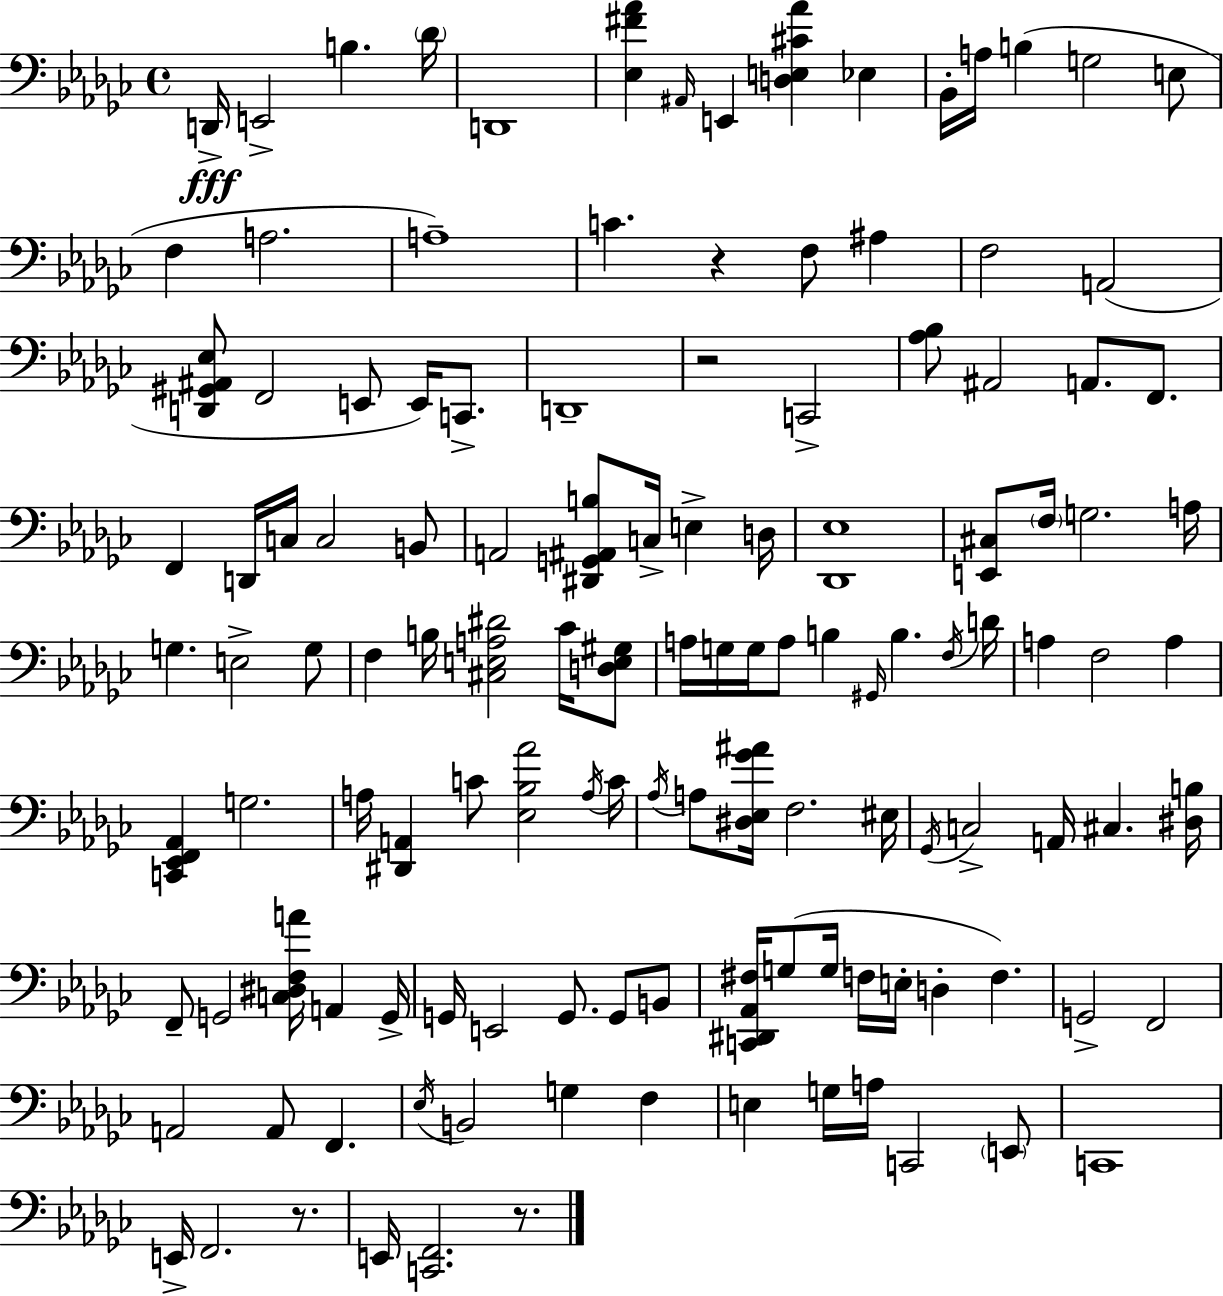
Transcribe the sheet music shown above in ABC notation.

X:1
T:
M:C
L:1/8
K:Ebm clef=bass
!fff!!accent!=D,,/2 !accent!=E,,4 =B,3 _D/2 | =D,,8 | [E,^FA]2 {^A,,/2} =E,,2 [=D,=E,^C_A]2 _E,2 | .B,,/2 =A,/2 (=B,2 =G,4 =E, |
F,2 =A,6 | !tenuto!=A,8) | =C3 z2 F, ^A,2 | F,4 (=A,,4 |
[=D,,^G,,^A,,E,] F,,4 =E,, =E,,/2) !accent!=C,,3/2 | !tenuto!=D,,8 | z4 !accent!=C,,4 | [A,B,] ^A,,4 =A,,3/2 F,,3/2 |
F,,2 =D,,/2 =C,/2 =C,4 =B,, | =A,,4 [^D,,=G,,^A,,=B,] !accent!=C,/2 !accent!=E,2 =D,/2 | [D,,E,]8 | [=E,,^C,] F,/2 =G,6 =A,/2 |
=G,3 !accent!=E,4 =G, | F,2 =B,/2 [^C,=E,=A,^D]4 _C/2 [=D,=E,^G,] | =A,/2 =G,/2 =G,/2 =A, =B,2 {^G,,/2} =B,3 {/F,/2} =D/2 | =A,2 F,4 =A,2 |
[=C,,E,,F,,A,,]2 =G,6 | =A,/2 [^D,,=A,,]2 =C [E,B,_A]4 {/=A,/2} =C/2 | {/A,/2} =A, [^D,E,G^A]/2 F,6 ^E,/2 | {/G,,/2} !accent!=C,4 =A,,/2 ^C,3 [^D,=B,]/2 |
!tenuto!F,, =G,,4 [=C,^D,F,=A]/2 =A,,2 !accent!=G,,/2 | =G,,/2 =E,,4 =G,,3/2 =G,, =B,, | [=C,,^D,,A,,^F,]/2 (=G, =G,/2 =F,/2 .=E,/2 .=D,2 =F,3) | !accent!=G,,4 F,,4 |
=A,,4 =A,, F,,3 | {/E,/2} =B,,4 =G,2 F,2 | =E,2 =G,/2 =A,/2 =C,,4 =E,, | =C,,8 |
!accent!=E,,/2 F,,6 z3/2 | =E,,/2 [=C,,F,,]6 z3/2 |]